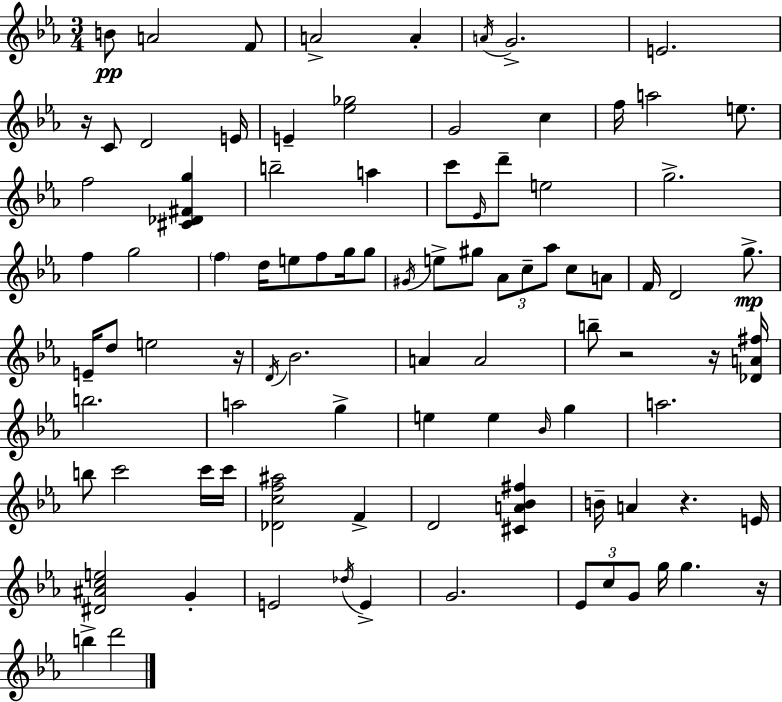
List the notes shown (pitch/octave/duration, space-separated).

B4/e A4/h F4/e A4/h A4/q {A4/s} G4/h. E4/h. R/s C4/e D4/h E4/s E4/q [Eb5,Gb5]/h G4/h C5/q F5/s A5/h E5/e. F5/h [C#4,Db4,F#4,G5]/q B5/h A5/q C6/e {Eb4/s} D6/e E5/h G5/h. F5/q G5/h F5/q D5/s E5/e F5/e G5/s G5/e {G#4/s} E5/e G#5/e 3(Ab4/e C5/e Ab5/e) C5/e A4/e F4/s D4/h G5/e. E4/s D5/e E5/h R/s {D4/s} Bb4/h. A4/q A4/h B5/e R/h R/s [Db4,A4,F#5]/s B5/h. A5/h G5/q E5/q E5/q {Bb4/s} G5/q A5/h. B5/e C6/h C6/s C6/s [Db4,C5,F5,A#5]/h F4/q D4/h [C#4,A4,Bb4,F#5]/q B4/s A4/q R/q. E4/s [D#4,A#4,C5,E5]/h G4/q E4/h {Db5/s} E4/q G4/h. 3(Eb4/e C5/e G4/e) G5/s G5/q. R/s B5/q D6/h